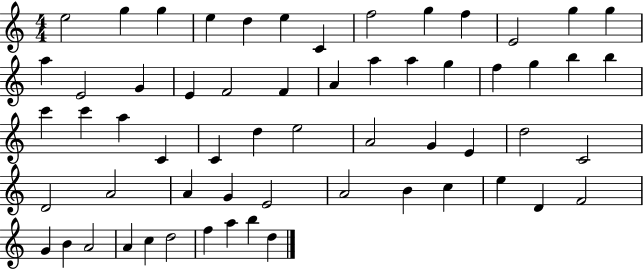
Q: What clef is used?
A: treble